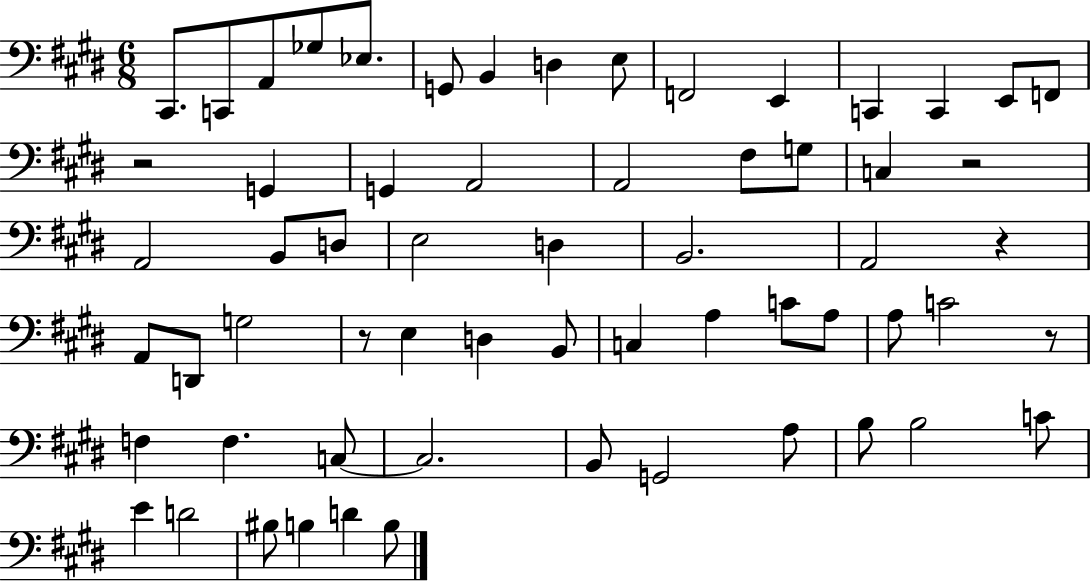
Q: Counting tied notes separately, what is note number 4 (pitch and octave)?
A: Gb3